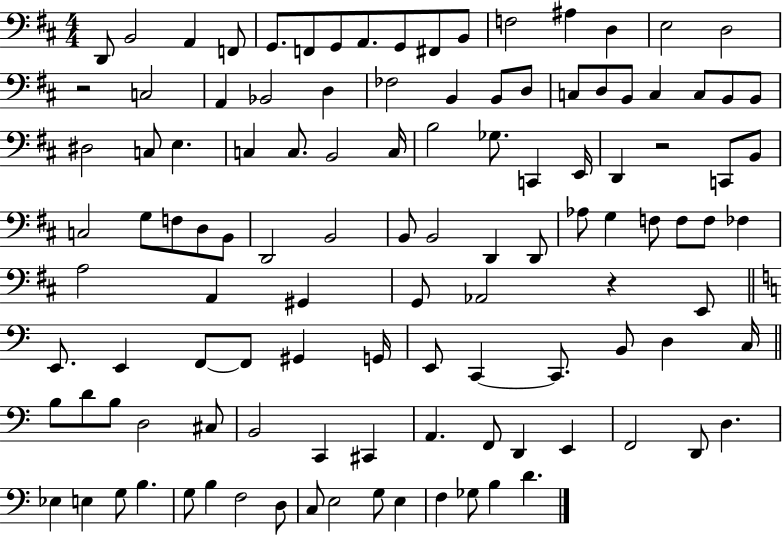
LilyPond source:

{
  \clef bass
  \numericTimeSignature
  \time 4/4
  \key d \major
  d,8 b,2 a,4 f,8 | g,8. f,8 g,8 a,8. g,8 fis,8 b,8 | f2 ais4 d4 | e2 d2 | \break r2 c2 | a,4 bes,2 d4 | fes2 b,4 b,8 d8 | c8 d8 b,8 c4 c8 b,8 b,8 | \break dis2 c8 e4. | c4 c8. b,2 c16 | b2 ges8. c,4 e,16 | d,4 r2 c,8 b,8 | \break c2 g8 f8 d8 b,8 | d,2 b,2 | b,8 b,2 d,4 d,8 | aes8 g4 f8 f8 f8 fes4 | \break a2 a,4 gis,4 | g,8 aes,2 r4 e,8 | \bar "||" \break \key c \major e,8. e,4 f,8~ f,8 gis,4 g,16 | e,8 c,4~ c,8. b,8 d4 c16 | \bar "||" \break \key a \minor b8 d'8 b8 d2 cis8 | b,2 c,4 cis,4 | a,4. f,8 d,4 e,4 | f,2 d,8 d4. | \break ees4 e4 g8 b4. | g8 b4 f2 d8 | c8 e2 g8 e4 | f4 ges8 b4 d'4. | \break \bar "|."
}